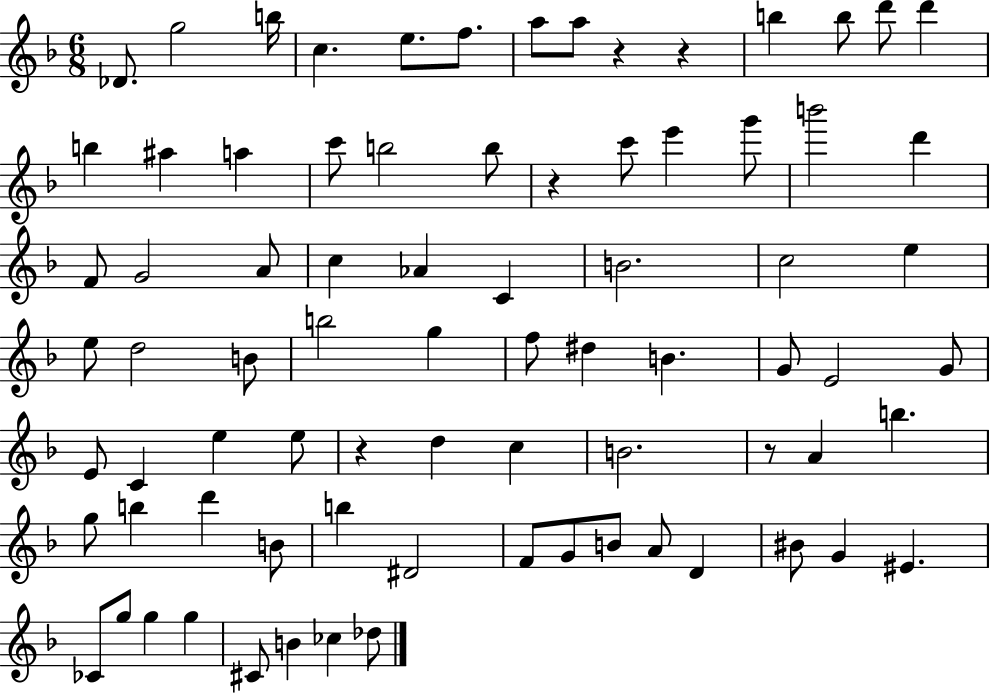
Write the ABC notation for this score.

X:1
T:
M:6/8
L:1/8
K:F
_D3/2 g4 =b/2 | c3 e3/2 f3/2 | a a z2 z2 | =b2 =b d' d'2 |
=b2 ^a2 =a2 | c' =b4 =b | z2 c' e'2 g' | =b'4 d'2 |
F G4 A | c2 _A2 C2 | =B6 | c4 e2 |
e d4 =B | =b4 g2 | f ^d2 =B3 | G E4 G |
E C2 e2 e | z2 d2 c2 | =B6 | z A2 =b3 |
g =b2 d'2 =B | =b2 ^D4 | F G =B A D2 | ^B G2 ^E3 |
_C g g2 g2 | ^C =B2 _c2 _d |]